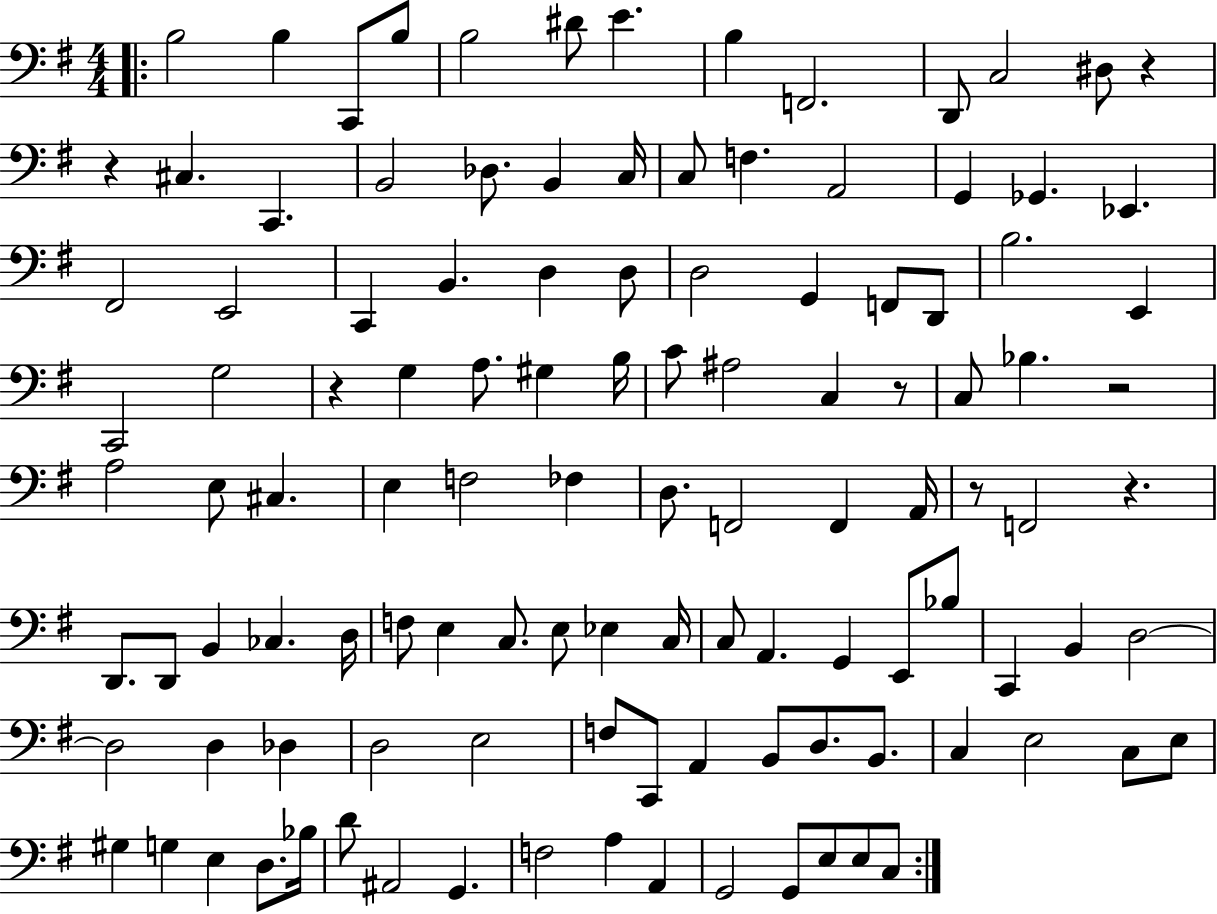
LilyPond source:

{
  \clef bass
  \numericTimeSignature
  \time 4/4
  \key g \major
  \repeat volta 2 { \bar ".|:" b2 b4 c,8 b8 | b2 dis'8 e'4. | b4 f,2. | d,8 c2 dis8 r4 | \break r4 cis4. c,4. | b,2 des8. b,4 c16 | c8 f4. a,2 | g,4 ges,4. ees,4. | \break fis,2 e,2 | c,4 b,4. d4 d8 | d2 g,4 f,8 d,8 | b2. e,4 | \break c,2 g2 | r4 g4 a8. gis4 b16 | c'8 ais2 c4 r8 | c8 bes4. r2 | \break a2 e8 cis4. | e4 f2 fes4 | d8. f,2 f,4 a,16 | r8 f,2 r4. | \break d,8. d,8 b,4 ces4. d16 | f8 e4 c8. e8 ees4 c16 | c8 a,4. g,4 e,8 bes8 | c,4 b,4 d2~ | \break d2 d4 des4 | d2 e2 | f8 c,8 a,4 b,8 d8. b,8. | c4 e2 c8 e8 | \break gis4 g4 e4 d8. bes16 | d'8 ais,2 g,4. | f2 a4 a,4 | g,2 g,8 e8 e8 c8 | \break }
}